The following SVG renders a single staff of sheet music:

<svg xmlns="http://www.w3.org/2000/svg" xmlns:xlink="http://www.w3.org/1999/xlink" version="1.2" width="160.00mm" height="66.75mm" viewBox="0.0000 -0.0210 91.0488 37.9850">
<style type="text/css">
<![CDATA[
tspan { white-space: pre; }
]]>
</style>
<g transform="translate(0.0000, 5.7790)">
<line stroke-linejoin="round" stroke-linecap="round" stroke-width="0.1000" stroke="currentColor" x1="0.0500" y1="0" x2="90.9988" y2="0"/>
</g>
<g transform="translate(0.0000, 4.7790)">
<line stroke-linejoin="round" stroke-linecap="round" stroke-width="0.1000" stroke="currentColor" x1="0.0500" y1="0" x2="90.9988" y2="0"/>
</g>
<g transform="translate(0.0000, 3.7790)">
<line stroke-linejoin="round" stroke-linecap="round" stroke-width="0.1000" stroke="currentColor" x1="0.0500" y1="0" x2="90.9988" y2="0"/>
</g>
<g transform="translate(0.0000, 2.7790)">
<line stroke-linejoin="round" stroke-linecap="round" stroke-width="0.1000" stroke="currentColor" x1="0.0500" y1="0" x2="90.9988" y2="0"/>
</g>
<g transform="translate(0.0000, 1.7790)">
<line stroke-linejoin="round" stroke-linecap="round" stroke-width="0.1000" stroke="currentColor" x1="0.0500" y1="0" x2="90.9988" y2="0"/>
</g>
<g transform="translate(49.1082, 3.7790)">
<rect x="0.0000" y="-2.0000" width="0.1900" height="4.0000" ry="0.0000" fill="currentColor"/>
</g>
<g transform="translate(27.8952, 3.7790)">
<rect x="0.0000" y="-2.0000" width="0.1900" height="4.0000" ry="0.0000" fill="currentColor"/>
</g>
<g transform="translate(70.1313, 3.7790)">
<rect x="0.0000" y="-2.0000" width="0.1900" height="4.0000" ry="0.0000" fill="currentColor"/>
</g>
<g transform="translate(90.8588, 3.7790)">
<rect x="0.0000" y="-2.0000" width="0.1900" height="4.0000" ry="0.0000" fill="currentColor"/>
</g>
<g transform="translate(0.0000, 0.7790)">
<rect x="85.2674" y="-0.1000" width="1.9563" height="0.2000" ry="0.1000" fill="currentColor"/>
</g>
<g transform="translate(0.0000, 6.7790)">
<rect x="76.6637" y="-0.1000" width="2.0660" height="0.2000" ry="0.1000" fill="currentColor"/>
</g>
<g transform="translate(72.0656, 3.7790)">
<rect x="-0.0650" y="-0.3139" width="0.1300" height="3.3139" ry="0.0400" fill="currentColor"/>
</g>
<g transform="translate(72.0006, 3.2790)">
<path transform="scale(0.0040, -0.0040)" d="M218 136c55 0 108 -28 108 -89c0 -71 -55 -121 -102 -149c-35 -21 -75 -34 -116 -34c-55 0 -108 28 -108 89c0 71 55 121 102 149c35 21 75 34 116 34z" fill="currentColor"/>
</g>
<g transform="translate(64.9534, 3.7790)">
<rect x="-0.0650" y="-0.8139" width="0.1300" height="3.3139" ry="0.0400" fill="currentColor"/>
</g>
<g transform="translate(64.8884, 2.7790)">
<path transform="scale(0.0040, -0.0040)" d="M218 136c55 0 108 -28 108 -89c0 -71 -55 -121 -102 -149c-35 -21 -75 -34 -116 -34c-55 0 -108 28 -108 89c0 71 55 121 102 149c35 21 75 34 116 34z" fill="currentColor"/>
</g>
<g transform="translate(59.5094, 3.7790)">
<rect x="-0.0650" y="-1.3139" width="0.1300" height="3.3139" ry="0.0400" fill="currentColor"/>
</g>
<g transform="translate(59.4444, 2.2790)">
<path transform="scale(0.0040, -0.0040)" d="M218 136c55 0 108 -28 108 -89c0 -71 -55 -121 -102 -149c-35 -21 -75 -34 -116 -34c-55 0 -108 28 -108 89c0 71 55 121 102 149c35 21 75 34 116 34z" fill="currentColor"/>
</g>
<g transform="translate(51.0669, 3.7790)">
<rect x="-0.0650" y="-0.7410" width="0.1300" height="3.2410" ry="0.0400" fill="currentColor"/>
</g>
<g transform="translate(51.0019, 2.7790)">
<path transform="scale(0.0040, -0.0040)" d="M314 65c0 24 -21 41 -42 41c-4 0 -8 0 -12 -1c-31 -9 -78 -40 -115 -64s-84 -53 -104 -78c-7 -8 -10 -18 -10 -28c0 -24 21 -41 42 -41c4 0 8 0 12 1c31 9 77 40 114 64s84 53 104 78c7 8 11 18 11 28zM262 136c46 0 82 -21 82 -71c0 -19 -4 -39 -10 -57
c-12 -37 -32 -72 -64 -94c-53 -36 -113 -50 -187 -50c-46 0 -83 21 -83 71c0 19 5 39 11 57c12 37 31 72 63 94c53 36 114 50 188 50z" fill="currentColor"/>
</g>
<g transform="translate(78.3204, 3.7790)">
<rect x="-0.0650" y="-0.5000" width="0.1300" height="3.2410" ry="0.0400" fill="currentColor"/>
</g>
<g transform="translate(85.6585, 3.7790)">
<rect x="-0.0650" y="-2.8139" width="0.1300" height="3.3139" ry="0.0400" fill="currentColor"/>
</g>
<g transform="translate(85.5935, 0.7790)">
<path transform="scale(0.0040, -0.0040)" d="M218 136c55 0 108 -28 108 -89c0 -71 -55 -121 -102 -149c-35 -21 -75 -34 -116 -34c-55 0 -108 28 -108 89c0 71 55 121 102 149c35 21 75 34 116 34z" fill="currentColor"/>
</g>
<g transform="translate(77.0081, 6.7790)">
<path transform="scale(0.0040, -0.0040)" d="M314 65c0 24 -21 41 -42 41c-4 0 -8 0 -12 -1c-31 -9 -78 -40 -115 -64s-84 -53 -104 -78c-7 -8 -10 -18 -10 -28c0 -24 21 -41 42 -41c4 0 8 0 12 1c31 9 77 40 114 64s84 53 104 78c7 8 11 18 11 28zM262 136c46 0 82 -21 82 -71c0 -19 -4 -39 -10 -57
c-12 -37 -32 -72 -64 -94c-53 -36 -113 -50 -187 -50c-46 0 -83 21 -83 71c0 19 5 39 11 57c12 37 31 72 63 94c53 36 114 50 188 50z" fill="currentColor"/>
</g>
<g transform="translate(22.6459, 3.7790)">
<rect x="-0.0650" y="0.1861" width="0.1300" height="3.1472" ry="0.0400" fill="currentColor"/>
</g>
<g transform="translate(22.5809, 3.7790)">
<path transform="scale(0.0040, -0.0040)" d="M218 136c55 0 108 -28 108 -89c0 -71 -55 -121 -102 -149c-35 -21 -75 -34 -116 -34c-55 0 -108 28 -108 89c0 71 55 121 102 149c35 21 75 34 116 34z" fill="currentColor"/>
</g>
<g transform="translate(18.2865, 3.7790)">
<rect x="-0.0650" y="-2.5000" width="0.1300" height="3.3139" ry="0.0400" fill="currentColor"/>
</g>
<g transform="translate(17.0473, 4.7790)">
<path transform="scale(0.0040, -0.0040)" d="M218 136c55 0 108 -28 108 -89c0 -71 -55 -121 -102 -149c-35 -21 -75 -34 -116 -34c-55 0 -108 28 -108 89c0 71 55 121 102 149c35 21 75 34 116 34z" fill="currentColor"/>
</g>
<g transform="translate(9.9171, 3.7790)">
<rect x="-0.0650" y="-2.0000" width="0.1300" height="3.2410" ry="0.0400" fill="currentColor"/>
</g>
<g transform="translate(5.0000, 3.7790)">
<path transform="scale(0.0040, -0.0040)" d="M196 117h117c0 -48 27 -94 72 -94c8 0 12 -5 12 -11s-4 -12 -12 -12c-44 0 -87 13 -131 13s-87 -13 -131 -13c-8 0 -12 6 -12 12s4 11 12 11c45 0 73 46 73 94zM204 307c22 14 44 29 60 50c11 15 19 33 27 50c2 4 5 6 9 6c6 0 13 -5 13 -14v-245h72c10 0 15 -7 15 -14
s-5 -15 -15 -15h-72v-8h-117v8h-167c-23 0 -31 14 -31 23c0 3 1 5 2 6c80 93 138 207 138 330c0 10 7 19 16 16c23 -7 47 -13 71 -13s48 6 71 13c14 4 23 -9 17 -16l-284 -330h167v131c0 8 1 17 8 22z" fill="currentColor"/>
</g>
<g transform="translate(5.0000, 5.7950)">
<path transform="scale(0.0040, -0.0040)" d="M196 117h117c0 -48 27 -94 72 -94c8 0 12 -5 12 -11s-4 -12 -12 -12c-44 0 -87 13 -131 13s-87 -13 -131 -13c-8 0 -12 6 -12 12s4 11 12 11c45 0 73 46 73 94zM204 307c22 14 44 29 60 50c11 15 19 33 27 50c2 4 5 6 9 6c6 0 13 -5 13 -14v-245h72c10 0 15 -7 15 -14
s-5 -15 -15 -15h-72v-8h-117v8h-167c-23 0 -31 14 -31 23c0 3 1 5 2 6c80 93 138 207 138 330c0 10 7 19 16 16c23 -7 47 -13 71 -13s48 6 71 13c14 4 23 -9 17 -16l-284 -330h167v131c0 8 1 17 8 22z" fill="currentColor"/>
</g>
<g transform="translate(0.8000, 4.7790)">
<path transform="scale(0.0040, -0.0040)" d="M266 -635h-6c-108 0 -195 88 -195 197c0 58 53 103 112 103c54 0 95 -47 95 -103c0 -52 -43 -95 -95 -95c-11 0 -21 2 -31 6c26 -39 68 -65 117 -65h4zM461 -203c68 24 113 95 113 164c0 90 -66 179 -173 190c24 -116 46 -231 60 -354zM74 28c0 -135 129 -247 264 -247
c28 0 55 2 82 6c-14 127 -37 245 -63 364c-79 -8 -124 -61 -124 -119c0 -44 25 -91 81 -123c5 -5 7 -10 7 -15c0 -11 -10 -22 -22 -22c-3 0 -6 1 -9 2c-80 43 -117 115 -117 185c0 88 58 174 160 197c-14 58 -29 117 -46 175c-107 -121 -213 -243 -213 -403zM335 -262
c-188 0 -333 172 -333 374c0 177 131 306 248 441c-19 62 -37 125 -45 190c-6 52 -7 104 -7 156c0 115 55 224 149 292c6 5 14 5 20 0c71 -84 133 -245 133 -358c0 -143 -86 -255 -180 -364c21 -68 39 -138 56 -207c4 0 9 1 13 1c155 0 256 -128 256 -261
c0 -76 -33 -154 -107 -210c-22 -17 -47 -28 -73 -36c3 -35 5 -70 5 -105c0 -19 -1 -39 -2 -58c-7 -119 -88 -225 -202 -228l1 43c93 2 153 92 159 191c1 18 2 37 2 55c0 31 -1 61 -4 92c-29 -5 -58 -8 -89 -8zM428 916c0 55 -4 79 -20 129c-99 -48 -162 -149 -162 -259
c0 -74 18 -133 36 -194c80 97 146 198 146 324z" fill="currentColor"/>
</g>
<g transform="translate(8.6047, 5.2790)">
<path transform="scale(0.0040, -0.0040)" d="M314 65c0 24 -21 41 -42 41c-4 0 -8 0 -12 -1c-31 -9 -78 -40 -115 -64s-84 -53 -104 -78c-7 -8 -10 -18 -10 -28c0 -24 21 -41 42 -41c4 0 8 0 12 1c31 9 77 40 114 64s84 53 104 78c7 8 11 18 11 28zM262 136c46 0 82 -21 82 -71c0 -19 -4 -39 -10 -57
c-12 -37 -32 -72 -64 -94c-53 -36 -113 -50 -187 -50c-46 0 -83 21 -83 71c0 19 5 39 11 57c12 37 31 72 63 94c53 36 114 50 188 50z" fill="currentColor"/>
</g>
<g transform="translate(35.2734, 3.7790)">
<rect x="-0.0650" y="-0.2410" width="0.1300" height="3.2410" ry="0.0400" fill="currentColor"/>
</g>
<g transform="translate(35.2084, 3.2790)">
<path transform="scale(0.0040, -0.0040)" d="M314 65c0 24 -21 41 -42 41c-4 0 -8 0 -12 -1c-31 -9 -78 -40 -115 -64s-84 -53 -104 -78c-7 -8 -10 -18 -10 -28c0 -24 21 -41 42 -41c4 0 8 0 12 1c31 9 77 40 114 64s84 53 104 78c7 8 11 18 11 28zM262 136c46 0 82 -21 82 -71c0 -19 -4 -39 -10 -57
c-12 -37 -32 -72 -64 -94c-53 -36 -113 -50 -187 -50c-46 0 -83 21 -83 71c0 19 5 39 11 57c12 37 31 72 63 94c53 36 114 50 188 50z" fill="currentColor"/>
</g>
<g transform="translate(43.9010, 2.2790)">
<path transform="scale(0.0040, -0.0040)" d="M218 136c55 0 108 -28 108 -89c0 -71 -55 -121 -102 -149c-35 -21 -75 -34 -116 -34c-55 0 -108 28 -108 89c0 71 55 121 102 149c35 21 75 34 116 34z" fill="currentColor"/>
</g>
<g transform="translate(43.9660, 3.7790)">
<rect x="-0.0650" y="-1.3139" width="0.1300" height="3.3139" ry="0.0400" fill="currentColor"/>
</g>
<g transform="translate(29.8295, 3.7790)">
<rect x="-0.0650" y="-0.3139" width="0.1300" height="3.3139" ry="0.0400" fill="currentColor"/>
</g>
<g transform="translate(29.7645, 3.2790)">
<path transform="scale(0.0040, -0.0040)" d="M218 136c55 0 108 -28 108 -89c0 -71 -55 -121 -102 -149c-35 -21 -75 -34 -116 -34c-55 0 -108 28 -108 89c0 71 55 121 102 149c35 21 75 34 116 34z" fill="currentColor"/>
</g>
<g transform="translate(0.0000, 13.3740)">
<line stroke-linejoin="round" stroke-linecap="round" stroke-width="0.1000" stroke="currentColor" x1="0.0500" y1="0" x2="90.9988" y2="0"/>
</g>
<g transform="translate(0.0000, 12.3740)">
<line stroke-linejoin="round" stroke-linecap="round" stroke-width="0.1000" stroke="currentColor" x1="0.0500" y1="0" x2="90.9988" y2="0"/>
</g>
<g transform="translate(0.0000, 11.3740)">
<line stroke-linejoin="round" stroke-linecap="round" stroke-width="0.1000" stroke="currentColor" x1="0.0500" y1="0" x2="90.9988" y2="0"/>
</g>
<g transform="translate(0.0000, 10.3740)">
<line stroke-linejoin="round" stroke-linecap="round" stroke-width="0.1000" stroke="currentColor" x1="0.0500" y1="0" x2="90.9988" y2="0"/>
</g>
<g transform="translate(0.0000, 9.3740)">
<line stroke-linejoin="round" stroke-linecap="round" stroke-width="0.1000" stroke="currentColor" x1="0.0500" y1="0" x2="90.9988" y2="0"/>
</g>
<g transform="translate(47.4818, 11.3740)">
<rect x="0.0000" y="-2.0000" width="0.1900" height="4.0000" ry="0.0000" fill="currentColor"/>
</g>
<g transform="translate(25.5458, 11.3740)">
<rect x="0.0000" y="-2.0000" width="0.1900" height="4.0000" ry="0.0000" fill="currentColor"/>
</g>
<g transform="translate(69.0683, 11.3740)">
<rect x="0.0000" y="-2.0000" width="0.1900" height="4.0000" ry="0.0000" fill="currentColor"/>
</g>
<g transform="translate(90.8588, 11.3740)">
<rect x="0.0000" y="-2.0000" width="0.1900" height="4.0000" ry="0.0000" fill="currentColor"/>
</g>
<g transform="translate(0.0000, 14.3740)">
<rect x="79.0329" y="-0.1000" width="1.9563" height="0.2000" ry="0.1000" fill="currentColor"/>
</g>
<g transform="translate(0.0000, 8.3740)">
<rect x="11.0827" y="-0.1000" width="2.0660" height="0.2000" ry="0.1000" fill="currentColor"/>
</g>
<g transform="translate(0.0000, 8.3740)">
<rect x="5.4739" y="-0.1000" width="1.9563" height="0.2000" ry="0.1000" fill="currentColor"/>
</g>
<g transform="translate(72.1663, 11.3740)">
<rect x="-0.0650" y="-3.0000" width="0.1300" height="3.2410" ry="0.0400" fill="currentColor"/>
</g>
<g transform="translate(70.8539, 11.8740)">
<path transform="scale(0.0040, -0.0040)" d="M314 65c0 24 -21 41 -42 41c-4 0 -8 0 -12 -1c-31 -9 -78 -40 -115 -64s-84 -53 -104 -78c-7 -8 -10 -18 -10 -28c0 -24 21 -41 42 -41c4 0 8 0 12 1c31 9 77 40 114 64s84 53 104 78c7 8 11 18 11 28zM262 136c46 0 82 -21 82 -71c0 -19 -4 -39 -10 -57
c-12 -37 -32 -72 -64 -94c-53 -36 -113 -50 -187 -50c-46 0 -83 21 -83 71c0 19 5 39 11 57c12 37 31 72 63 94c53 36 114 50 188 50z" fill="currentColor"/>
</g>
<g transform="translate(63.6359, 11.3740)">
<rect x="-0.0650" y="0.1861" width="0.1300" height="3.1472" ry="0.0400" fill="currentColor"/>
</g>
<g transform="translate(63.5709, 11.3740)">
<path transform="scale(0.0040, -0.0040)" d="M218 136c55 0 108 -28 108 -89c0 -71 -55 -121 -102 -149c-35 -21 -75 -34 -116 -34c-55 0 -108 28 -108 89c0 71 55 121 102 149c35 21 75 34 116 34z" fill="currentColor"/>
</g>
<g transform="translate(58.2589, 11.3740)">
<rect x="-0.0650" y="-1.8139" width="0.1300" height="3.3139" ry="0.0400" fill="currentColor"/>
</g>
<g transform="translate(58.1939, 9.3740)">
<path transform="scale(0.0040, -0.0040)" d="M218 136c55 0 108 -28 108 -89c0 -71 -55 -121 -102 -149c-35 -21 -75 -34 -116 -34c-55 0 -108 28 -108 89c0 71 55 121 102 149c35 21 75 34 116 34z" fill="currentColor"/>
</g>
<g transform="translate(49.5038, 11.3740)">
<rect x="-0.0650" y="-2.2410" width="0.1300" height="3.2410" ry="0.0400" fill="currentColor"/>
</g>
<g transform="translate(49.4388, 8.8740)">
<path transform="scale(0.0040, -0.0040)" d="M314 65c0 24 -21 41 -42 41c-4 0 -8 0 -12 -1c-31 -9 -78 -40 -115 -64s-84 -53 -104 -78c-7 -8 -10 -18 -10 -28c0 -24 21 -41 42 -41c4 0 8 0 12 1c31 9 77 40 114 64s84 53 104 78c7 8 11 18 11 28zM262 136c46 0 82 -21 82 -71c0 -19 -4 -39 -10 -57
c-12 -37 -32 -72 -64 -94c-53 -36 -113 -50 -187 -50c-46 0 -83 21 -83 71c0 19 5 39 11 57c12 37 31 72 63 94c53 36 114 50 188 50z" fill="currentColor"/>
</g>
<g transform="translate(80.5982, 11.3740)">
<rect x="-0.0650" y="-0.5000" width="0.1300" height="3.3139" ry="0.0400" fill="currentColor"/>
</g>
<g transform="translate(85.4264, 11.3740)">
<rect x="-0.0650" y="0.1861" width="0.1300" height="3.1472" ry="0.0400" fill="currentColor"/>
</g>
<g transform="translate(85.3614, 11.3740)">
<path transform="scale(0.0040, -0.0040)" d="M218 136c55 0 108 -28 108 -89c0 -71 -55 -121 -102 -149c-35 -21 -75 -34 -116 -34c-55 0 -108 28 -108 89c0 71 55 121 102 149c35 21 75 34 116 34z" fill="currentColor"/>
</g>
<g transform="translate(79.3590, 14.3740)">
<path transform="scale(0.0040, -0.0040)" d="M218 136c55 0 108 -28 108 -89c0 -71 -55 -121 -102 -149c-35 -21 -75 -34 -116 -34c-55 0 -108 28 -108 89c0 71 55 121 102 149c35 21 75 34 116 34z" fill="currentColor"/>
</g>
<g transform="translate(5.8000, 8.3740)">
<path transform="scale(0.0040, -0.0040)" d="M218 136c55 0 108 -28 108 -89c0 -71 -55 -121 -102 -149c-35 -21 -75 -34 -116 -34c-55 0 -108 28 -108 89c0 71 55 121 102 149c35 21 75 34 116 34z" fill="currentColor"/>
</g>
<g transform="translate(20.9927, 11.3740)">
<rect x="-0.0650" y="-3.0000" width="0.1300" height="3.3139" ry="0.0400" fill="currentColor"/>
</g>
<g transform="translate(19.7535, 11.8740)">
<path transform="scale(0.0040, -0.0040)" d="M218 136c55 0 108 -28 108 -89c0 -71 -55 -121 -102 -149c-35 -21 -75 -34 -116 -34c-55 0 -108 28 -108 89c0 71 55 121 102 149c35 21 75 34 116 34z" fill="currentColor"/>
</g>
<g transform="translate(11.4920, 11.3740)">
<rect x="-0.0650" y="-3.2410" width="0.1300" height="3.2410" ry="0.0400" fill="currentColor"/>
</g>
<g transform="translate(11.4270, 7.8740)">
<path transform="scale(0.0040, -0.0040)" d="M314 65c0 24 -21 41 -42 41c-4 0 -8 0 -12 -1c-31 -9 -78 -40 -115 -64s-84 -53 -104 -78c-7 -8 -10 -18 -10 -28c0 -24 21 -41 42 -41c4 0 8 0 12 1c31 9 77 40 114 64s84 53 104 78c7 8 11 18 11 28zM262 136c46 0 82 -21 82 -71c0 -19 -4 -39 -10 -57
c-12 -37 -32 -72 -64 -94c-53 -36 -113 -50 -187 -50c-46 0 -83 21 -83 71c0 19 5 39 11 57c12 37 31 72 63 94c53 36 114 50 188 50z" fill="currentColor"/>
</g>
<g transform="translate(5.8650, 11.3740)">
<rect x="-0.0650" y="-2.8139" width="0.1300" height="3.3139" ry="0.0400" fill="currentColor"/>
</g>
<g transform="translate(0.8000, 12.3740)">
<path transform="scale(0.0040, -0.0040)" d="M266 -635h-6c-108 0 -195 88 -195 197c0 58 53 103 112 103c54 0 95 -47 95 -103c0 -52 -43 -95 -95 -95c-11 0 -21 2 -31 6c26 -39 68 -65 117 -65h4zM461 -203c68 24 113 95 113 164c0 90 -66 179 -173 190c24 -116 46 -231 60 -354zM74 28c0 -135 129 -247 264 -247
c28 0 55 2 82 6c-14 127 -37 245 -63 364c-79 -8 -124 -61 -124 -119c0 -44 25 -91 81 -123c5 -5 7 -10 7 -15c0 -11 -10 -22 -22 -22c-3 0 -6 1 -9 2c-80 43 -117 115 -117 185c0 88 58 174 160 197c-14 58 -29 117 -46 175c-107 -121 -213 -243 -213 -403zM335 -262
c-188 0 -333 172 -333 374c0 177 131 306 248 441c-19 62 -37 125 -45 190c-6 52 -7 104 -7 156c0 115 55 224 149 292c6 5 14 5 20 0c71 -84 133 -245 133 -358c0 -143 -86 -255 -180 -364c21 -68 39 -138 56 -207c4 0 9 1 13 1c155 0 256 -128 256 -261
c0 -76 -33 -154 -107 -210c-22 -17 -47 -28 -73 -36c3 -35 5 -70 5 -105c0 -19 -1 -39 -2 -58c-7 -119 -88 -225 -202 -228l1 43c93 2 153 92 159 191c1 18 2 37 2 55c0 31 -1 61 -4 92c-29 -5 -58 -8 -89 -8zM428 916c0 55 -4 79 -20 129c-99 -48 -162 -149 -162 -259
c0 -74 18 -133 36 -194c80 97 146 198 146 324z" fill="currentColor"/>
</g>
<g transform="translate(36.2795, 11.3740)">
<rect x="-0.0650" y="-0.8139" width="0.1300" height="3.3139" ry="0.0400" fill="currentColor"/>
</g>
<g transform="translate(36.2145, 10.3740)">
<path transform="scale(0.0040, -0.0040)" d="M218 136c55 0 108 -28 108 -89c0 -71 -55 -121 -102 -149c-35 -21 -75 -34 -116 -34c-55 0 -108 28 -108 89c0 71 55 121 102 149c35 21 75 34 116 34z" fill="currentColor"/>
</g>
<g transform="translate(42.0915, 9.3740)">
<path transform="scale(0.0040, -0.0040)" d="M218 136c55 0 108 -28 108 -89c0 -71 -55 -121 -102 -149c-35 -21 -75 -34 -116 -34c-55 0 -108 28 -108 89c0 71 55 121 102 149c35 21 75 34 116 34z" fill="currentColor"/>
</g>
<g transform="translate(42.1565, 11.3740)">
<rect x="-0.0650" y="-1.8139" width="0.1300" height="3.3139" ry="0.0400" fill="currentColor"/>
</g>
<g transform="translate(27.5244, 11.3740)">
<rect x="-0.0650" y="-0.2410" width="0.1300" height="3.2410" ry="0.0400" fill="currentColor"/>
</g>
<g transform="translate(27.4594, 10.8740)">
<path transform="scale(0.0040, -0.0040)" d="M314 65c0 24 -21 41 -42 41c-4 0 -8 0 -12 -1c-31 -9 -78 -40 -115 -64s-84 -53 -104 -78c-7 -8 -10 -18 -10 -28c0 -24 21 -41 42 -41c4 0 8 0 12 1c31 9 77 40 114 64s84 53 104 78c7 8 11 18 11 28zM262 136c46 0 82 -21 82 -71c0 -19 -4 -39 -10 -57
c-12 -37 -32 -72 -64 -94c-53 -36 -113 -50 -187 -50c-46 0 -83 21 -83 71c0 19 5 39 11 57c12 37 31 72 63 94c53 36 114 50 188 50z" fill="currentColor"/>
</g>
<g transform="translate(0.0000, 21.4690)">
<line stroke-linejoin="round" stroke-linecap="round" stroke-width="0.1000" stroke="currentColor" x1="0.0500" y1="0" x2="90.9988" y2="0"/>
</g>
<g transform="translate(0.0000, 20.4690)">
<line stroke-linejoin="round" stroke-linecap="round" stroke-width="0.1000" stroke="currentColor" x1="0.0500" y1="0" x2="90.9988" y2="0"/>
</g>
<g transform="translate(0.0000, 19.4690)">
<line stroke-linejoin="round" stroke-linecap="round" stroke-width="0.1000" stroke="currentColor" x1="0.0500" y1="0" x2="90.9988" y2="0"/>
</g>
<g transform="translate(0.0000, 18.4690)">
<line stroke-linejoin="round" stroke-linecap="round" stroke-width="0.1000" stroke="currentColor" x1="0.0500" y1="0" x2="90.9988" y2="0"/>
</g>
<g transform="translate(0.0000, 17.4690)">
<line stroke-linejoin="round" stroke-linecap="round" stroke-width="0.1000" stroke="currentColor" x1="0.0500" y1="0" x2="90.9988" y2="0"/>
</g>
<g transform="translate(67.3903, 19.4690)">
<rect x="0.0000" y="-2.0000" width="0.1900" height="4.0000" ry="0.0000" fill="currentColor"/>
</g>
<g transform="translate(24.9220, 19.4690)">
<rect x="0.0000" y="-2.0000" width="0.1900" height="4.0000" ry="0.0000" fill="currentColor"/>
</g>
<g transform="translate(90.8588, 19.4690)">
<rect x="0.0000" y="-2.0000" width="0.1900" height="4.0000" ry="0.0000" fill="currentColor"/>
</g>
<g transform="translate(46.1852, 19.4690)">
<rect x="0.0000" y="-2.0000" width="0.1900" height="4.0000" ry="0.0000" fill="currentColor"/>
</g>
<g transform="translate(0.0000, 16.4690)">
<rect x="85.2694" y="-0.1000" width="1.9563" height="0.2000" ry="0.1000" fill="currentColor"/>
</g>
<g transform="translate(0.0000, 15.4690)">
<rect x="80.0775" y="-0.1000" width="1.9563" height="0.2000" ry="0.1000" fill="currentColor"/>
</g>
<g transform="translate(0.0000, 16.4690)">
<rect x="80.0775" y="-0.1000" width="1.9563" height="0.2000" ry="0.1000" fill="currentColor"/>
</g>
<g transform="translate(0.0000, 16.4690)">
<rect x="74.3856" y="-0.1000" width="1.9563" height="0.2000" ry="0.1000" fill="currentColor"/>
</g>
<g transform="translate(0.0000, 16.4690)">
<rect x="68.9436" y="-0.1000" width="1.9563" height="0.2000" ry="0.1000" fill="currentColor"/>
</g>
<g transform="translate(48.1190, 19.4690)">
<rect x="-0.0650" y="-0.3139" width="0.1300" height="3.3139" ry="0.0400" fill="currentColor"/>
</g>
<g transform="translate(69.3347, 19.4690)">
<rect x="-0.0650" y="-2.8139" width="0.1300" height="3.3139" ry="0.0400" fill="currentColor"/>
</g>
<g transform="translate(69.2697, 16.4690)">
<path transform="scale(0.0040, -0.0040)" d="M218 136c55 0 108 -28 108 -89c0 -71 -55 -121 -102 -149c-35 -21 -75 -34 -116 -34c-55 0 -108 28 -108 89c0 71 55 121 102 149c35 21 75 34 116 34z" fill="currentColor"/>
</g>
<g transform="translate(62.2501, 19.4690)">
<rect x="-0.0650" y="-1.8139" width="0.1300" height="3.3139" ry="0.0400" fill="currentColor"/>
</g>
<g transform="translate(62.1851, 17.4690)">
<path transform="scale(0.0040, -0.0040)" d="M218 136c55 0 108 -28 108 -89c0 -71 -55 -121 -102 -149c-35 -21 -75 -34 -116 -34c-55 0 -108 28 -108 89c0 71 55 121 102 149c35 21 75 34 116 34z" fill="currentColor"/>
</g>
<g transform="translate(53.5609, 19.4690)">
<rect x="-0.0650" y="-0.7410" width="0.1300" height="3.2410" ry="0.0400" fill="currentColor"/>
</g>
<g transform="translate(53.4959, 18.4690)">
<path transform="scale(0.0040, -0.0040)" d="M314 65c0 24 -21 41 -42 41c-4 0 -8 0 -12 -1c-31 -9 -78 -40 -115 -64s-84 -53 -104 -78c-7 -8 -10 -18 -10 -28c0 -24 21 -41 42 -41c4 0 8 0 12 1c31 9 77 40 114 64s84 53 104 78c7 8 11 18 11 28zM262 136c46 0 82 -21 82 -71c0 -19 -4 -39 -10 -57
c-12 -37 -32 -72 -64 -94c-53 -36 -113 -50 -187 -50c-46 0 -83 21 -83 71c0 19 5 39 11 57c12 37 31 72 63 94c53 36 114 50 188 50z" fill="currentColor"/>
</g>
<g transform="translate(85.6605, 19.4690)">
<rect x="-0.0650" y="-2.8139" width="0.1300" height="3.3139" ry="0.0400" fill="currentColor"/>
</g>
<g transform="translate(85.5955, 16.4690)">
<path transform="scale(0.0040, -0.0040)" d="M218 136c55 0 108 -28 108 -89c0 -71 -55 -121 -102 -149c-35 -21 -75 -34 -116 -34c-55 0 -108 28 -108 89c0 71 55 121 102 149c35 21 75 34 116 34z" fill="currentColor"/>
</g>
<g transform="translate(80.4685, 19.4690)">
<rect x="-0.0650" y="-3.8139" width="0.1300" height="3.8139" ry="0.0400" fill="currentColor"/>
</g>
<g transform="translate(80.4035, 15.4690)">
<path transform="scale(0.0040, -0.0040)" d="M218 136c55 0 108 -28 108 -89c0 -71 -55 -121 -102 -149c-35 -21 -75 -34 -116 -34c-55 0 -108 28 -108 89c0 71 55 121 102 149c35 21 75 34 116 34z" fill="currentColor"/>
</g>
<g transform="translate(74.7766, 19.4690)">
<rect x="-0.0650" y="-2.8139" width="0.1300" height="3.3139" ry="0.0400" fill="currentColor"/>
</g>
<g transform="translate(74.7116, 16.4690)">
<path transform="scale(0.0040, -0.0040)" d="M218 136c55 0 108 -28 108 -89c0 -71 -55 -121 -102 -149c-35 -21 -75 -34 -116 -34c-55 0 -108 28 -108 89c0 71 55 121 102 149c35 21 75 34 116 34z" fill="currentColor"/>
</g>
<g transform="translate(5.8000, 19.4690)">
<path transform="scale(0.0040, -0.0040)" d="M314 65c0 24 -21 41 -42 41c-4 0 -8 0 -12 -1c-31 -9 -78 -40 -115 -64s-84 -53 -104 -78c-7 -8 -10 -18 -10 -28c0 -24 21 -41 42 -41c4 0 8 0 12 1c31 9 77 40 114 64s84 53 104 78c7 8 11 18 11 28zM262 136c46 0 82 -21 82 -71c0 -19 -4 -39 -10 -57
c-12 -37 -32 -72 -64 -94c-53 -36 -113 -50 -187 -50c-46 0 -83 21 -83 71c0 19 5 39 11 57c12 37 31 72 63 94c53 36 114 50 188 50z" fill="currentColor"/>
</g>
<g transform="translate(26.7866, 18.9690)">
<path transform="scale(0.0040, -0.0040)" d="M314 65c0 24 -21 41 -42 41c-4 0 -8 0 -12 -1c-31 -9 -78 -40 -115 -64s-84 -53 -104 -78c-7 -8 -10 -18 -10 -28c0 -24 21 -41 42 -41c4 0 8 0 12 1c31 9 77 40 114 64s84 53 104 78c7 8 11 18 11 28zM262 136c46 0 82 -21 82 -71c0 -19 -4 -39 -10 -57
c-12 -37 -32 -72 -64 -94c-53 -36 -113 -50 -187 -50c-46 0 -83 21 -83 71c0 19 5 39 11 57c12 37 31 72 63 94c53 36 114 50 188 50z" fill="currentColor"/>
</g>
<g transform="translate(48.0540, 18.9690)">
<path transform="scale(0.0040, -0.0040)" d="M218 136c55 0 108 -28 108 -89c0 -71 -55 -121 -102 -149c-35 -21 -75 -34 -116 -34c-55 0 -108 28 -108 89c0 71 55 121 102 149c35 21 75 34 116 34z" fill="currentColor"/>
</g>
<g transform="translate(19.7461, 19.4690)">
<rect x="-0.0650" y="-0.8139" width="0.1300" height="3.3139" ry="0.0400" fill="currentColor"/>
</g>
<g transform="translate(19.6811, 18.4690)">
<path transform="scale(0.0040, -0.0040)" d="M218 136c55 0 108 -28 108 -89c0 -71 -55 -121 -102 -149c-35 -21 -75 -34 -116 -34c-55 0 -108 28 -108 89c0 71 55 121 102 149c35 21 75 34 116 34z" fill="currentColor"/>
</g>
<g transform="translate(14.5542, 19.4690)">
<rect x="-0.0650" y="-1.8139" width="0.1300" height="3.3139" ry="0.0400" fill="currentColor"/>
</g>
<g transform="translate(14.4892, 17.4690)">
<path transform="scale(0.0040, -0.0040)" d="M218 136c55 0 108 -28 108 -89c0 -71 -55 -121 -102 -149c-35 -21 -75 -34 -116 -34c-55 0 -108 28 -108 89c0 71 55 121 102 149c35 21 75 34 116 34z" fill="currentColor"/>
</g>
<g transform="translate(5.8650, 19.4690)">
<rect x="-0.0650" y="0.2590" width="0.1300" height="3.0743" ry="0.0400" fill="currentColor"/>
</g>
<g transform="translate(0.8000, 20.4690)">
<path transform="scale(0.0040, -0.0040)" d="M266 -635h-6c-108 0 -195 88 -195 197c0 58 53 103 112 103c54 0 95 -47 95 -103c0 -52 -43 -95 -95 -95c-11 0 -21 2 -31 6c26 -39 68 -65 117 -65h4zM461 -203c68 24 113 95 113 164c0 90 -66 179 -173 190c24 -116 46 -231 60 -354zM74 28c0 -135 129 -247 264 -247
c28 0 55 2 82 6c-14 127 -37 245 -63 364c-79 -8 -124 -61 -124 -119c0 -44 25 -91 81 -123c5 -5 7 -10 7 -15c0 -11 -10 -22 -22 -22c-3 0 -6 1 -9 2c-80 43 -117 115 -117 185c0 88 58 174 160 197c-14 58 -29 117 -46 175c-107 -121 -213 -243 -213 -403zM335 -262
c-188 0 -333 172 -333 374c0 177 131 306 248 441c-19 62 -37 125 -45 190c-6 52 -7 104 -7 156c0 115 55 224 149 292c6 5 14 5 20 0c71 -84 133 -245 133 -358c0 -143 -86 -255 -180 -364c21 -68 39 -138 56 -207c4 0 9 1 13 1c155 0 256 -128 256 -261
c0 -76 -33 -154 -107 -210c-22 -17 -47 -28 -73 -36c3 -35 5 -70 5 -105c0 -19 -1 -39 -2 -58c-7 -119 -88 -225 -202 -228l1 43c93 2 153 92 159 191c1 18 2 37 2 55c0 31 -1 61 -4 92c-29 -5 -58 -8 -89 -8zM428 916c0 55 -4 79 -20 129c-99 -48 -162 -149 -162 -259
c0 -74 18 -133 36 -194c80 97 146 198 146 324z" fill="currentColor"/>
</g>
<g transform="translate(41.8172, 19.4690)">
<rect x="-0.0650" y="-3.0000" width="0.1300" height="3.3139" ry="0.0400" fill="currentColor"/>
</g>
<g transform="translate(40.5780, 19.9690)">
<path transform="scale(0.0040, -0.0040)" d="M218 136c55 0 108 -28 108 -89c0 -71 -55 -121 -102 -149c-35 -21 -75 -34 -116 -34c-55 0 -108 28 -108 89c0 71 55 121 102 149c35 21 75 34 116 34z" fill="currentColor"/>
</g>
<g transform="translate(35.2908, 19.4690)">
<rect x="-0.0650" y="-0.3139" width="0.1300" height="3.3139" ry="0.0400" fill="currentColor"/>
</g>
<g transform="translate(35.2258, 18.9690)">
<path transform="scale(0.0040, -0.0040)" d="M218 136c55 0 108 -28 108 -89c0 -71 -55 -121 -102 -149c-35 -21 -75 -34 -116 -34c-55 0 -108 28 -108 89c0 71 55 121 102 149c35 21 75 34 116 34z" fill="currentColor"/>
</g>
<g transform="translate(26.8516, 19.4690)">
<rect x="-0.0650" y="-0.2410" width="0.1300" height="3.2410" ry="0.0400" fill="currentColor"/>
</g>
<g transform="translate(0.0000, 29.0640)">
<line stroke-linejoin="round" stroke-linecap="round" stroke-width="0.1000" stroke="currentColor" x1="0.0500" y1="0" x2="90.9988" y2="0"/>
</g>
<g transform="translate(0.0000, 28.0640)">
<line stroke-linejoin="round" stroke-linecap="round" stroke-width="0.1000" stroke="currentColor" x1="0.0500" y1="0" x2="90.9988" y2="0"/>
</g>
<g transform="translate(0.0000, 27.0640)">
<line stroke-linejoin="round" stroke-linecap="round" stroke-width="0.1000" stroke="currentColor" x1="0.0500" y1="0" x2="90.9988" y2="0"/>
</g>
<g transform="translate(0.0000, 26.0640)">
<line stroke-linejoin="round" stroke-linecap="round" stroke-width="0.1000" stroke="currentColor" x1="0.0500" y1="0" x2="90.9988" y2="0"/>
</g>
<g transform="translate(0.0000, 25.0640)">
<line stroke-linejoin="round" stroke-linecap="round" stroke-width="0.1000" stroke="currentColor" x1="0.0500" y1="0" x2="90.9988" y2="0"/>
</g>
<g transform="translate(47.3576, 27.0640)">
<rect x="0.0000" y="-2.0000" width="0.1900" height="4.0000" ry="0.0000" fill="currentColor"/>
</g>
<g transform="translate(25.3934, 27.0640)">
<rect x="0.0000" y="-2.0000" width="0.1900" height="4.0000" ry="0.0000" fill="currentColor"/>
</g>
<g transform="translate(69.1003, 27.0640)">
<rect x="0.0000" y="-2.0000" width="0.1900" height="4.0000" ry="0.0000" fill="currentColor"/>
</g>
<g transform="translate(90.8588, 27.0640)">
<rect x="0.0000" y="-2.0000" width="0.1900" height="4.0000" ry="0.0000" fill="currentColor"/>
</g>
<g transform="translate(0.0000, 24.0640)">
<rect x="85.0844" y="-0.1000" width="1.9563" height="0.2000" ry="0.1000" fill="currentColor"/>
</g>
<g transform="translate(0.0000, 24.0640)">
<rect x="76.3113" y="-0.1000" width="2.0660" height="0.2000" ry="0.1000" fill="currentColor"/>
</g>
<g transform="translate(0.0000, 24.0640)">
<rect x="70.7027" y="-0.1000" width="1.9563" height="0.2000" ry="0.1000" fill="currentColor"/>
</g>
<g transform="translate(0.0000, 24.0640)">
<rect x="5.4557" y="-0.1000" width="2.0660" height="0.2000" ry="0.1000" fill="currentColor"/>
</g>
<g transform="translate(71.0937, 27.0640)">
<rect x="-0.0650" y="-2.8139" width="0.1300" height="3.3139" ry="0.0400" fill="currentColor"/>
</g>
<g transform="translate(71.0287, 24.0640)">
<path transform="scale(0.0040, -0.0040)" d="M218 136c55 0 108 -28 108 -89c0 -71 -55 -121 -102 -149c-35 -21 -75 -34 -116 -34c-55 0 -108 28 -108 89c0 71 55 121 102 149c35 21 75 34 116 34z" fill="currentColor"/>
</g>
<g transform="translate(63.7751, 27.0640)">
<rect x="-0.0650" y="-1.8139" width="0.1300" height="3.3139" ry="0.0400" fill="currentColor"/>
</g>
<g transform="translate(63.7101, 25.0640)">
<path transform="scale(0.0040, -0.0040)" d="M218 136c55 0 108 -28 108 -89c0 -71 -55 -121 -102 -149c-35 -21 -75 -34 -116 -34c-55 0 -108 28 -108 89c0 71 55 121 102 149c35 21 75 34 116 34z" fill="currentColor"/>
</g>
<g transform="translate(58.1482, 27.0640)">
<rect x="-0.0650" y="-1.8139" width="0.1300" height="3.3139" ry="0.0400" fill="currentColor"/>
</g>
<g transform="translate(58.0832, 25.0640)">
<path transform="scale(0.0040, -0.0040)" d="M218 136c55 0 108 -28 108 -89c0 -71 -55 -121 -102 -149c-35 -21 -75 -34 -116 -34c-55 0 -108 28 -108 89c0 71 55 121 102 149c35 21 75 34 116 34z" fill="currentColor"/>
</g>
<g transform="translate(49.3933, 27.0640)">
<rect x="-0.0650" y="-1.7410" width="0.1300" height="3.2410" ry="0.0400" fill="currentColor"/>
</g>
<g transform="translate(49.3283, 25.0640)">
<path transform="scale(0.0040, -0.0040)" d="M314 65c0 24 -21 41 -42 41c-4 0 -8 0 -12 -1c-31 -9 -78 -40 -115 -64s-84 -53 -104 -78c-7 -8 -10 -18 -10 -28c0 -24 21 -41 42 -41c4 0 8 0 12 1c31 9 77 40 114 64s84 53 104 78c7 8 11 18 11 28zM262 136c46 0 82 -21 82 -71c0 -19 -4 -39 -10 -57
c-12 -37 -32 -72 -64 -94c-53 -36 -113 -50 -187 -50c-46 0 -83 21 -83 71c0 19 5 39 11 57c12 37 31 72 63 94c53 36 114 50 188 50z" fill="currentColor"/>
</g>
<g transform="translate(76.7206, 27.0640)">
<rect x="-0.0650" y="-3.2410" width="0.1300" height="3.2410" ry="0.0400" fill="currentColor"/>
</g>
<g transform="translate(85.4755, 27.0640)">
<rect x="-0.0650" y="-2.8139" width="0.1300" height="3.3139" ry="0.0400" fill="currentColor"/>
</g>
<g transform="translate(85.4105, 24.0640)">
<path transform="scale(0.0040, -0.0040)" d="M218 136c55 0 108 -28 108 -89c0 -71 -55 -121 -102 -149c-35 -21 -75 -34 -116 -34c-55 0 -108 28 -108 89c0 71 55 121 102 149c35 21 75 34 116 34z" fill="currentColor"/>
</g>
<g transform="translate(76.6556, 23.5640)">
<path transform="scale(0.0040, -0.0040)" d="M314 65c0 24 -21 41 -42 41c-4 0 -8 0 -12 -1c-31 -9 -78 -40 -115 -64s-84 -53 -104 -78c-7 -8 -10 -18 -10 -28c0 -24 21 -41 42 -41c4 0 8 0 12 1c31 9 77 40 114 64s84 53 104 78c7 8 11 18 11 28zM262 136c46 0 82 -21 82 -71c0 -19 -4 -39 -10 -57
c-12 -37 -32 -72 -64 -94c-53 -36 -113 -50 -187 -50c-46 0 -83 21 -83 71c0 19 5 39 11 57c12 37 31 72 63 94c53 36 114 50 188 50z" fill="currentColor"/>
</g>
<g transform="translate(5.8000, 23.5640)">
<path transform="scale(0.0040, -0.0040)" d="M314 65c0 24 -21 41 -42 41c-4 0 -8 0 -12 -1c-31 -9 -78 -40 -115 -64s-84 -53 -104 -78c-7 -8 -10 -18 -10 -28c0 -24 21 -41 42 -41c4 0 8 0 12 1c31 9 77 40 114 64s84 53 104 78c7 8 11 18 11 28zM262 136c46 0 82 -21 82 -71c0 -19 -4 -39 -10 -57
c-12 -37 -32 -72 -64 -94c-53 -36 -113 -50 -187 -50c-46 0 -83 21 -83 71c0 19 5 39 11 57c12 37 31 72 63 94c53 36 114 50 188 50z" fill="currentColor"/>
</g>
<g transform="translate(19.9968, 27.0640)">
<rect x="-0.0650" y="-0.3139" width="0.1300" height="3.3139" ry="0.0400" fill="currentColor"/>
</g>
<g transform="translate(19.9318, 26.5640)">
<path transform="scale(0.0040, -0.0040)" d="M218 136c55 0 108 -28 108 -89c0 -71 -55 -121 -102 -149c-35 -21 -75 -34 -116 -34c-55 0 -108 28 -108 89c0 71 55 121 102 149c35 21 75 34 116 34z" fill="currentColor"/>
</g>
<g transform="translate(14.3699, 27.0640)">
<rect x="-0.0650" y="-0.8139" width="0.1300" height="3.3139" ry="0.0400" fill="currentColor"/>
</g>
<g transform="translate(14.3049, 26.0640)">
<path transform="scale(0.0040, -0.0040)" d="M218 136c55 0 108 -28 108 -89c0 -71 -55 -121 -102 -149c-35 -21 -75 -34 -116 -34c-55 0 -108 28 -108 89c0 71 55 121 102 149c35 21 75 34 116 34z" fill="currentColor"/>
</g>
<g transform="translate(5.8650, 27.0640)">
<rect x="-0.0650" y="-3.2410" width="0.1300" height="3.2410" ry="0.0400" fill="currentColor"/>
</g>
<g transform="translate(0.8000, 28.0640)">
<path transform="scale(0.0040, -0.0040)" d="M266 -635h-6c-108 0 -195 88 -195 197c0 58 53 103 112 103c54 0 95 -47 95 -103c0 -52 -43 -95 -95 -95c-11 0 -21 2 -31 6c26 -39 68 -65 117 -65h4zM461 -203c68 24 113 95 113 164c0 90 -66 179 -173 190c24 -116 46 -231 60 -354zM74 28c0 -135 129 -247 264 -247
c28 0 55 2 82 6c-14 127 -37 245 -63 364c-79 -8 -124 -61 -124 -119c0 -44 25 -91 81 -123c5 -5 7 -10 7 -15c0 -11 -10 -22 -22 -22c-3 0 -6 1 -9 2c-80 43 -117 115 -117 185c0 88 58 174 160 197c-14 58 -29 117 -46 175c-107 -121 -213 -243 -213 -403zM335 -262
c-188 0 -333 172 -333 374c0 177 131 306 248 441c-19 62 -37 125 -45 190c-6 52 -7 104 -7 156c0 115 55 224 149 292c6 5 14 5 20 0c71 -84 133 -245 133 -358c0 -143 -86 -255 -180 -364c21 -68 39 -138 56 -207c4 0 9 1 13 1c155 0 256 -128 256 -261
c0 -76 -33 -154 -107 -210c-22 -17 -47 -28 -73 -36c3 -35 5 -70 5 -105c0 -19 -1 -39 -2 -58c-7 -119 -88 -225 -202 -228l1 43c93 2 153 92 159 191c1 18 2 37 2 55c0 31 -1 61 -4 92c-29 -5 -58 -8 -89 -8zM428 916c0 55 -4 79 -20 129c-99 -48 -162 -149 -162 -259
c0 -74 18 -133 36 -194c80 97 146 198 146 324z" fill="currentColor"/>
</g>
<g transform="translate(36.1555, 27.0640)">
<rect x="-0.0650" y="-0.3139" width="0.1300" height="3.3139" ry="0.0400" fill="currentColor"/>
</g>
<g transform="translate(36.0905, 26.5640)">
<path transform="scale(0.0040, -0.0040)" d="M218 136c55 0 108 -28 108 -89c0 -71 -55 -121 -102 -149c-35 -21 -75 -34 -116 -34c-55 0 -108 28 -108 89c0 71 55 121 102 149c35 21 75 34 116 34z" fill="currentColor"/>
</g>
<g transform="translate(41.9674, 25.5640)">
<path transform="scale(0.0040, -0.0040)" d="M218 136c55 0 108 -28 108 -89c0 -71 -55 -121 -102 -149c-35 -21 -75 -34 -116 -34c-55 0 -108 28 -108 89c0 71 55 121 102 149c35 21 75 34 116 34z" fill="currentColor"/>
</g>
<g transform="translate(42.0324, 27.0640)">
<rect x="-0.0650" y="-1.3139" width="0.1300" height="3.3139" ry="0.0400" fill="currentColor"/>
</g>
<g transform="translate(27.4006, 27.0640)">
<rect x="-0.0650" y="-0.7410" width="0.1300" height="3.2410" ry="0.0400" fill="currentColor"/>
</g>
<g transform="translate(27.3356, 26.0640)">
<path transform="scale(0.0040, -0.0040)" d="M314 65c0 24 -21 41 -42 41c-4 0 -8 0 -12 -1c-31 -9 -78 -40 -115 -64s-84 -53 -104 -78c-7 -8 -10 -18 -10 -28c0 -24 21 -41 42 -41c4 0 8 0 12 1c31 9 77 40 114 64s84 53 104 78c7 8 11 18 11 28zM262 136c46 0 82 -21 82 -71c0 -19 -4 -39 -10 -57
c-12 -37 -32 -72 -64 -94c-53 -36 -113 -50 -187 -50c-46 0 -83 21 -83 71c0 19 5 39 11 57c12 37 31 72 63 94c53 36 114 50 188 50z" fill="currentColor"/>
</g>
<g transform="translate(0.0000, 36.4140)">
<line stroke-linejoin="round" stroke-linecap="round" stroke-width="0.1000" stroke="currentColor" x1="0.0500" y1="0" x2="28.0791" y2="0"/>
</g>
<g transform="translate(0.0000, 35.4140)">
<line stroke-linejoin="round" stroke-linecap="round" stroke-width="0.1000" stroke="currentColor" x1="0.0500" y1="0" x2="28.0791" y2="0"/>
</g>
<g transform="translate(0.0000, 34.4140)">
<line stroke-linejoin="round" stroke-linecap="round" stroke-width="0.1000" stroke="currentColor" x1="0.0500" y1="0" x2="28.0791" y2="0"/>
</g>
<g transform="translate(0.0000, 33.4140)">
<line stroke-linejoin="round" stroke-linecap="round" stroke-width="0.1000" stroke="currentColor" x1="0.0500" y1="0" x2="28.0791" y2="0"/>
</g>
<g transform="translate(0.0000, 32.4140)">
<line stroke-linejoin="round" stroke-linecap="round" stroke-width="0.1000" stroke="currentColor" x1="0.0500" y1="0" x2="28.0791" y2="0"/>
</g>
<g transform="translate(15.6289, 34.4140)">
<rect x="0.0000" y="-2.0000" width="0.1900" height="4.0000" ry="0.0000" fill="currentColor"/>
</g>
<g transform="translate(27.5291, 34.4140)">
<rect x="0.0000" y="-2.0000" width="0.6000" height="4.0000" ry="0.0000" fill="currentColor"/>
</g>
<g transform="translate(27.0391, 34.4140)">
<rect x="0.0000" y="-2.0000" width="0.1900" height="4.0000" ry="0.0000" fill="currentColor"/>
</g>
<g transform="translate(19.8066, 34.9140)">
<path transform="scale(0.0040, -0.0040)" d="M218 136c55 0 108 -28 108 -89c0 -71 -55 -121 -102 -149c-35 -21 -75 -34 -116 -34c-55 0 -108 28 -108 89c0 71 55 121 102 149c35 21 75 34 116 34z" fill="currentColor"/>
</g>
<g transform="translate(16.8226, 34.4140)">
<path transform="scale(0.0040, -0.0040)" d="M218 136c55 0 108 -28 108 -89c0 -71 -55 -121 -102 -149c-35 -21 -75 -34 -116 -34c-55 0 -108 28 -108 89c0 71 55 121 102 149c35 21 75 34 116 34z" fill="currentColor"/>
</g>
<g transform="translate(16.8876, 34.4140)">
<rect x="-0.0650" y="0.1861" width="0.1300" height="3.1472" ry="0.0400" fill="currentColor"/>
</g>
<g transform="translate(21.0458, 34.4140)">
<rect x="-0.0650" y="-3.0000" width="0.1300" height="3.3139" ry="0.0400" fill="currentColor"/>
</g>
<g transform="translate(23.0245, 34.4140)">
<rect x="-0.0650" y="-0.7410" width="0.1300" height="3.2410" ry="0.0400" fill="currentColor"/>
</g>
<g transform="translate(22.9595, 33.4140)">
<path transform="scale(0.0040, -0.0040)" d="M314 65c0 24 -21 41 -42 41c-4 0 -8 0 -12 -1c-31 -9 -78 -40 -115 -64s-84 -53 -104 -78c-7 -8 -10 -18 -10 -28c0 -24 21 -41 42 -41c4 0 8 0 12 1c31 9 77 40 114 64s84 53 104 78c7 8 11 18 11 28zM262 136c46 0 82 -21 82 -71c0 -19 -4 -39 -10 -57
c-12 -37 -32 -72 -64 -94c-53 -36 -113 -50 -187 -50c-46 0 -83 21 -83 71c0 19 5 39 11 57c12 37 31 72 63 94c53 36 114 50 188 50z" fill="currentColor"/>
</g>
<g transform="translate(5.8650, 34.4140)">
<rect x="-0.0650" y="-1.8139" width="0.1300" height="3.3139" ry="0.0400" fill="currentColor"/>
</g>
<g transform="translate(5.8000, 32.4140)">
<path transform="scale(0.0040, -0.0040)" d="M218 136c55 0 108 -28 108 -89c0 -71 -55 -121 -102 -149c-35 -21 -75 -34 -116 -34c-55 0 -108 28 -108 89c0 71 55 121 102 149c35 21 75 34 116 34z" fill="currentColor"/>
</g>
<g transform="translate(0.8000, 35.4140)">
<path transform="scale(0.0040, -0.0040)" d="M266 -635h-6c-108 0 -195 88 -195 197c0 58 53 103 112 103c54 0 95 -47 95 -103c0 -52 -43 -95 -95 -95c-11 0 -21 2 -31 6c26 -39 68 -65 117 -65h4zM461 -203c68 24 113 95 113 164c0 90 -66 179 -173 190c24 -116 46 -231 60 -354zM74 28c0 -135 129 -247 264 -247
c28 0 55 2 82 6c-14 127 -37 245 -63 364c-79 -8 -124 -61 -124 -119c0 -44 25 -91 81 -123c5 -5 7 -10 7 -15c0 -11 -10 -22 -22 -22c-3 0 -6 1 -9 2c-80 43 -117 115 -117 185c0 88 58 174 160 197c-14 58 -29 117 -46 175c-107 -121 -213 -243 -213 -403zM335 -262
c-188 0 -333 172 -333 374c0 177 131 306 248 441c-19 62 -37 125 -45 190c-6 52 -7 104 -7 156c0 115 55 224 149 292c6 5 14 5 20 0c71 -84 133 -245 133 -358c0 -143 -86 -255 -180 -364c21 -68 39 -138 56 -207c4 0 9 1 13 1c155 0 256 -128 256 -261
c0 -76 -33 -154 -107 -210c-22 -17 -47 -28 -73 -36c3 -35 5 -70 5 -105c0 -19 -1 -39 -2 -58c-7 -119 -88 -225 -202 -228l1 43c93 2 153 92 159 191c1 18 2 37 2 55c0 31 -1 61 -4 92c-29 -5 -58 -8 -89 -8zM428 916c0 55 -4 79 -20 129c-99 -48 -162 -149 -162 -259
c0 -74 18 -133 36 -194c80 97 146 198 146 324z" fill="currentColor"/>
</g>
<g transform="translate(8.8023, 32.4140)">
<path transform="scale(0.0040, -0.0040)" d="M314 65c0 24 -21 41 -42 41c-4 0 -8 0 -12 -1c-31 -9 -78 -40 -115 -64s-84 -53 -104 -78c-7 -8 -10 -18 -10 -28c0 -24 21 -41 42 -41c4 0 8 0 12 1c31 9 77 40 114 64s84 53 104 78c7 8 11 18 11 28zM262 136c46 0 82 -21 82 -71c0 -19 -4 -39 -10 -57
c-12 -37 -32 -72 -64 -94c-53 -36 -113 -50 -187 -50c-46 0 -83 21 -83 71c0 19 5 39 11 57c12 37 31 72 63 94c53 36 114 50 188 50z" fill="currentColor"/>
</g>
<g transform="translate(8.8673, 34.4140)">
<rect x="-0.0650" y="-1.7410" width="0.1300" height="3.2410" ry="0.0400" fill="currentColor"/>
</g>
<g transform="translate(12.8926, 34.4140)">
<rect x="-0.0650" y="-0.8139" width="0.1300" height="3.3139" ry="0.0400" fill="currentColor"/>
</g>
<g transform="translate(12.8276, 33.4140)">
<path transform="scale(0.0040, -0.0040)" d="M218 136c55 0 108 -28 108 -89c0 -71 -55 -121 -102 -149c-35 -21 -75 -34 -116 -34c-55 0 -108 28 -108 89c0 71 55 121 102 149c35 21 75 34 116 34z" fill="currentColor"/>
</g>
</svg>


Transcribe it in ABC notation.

X:1
T:
M:4/4
L:1/8
K:C
F4 G2 B2 | c2 c4 e2 | d4 e2 d2 | c2 C4 a2 |
a2 b4 A2 | c4 d2 f2 | g4 f2 B2 | A4 C2 B2 |
B4 f2 d2 | c4 c2 A2 | c2 d4 f2 | a2 a2 c'2 a2 |
b4 d2 c2 | d4 c2 e2 | f4 f2 f2 | a2 b4 a2 |
f2 f4 d2 | B2 A2 d4 |]